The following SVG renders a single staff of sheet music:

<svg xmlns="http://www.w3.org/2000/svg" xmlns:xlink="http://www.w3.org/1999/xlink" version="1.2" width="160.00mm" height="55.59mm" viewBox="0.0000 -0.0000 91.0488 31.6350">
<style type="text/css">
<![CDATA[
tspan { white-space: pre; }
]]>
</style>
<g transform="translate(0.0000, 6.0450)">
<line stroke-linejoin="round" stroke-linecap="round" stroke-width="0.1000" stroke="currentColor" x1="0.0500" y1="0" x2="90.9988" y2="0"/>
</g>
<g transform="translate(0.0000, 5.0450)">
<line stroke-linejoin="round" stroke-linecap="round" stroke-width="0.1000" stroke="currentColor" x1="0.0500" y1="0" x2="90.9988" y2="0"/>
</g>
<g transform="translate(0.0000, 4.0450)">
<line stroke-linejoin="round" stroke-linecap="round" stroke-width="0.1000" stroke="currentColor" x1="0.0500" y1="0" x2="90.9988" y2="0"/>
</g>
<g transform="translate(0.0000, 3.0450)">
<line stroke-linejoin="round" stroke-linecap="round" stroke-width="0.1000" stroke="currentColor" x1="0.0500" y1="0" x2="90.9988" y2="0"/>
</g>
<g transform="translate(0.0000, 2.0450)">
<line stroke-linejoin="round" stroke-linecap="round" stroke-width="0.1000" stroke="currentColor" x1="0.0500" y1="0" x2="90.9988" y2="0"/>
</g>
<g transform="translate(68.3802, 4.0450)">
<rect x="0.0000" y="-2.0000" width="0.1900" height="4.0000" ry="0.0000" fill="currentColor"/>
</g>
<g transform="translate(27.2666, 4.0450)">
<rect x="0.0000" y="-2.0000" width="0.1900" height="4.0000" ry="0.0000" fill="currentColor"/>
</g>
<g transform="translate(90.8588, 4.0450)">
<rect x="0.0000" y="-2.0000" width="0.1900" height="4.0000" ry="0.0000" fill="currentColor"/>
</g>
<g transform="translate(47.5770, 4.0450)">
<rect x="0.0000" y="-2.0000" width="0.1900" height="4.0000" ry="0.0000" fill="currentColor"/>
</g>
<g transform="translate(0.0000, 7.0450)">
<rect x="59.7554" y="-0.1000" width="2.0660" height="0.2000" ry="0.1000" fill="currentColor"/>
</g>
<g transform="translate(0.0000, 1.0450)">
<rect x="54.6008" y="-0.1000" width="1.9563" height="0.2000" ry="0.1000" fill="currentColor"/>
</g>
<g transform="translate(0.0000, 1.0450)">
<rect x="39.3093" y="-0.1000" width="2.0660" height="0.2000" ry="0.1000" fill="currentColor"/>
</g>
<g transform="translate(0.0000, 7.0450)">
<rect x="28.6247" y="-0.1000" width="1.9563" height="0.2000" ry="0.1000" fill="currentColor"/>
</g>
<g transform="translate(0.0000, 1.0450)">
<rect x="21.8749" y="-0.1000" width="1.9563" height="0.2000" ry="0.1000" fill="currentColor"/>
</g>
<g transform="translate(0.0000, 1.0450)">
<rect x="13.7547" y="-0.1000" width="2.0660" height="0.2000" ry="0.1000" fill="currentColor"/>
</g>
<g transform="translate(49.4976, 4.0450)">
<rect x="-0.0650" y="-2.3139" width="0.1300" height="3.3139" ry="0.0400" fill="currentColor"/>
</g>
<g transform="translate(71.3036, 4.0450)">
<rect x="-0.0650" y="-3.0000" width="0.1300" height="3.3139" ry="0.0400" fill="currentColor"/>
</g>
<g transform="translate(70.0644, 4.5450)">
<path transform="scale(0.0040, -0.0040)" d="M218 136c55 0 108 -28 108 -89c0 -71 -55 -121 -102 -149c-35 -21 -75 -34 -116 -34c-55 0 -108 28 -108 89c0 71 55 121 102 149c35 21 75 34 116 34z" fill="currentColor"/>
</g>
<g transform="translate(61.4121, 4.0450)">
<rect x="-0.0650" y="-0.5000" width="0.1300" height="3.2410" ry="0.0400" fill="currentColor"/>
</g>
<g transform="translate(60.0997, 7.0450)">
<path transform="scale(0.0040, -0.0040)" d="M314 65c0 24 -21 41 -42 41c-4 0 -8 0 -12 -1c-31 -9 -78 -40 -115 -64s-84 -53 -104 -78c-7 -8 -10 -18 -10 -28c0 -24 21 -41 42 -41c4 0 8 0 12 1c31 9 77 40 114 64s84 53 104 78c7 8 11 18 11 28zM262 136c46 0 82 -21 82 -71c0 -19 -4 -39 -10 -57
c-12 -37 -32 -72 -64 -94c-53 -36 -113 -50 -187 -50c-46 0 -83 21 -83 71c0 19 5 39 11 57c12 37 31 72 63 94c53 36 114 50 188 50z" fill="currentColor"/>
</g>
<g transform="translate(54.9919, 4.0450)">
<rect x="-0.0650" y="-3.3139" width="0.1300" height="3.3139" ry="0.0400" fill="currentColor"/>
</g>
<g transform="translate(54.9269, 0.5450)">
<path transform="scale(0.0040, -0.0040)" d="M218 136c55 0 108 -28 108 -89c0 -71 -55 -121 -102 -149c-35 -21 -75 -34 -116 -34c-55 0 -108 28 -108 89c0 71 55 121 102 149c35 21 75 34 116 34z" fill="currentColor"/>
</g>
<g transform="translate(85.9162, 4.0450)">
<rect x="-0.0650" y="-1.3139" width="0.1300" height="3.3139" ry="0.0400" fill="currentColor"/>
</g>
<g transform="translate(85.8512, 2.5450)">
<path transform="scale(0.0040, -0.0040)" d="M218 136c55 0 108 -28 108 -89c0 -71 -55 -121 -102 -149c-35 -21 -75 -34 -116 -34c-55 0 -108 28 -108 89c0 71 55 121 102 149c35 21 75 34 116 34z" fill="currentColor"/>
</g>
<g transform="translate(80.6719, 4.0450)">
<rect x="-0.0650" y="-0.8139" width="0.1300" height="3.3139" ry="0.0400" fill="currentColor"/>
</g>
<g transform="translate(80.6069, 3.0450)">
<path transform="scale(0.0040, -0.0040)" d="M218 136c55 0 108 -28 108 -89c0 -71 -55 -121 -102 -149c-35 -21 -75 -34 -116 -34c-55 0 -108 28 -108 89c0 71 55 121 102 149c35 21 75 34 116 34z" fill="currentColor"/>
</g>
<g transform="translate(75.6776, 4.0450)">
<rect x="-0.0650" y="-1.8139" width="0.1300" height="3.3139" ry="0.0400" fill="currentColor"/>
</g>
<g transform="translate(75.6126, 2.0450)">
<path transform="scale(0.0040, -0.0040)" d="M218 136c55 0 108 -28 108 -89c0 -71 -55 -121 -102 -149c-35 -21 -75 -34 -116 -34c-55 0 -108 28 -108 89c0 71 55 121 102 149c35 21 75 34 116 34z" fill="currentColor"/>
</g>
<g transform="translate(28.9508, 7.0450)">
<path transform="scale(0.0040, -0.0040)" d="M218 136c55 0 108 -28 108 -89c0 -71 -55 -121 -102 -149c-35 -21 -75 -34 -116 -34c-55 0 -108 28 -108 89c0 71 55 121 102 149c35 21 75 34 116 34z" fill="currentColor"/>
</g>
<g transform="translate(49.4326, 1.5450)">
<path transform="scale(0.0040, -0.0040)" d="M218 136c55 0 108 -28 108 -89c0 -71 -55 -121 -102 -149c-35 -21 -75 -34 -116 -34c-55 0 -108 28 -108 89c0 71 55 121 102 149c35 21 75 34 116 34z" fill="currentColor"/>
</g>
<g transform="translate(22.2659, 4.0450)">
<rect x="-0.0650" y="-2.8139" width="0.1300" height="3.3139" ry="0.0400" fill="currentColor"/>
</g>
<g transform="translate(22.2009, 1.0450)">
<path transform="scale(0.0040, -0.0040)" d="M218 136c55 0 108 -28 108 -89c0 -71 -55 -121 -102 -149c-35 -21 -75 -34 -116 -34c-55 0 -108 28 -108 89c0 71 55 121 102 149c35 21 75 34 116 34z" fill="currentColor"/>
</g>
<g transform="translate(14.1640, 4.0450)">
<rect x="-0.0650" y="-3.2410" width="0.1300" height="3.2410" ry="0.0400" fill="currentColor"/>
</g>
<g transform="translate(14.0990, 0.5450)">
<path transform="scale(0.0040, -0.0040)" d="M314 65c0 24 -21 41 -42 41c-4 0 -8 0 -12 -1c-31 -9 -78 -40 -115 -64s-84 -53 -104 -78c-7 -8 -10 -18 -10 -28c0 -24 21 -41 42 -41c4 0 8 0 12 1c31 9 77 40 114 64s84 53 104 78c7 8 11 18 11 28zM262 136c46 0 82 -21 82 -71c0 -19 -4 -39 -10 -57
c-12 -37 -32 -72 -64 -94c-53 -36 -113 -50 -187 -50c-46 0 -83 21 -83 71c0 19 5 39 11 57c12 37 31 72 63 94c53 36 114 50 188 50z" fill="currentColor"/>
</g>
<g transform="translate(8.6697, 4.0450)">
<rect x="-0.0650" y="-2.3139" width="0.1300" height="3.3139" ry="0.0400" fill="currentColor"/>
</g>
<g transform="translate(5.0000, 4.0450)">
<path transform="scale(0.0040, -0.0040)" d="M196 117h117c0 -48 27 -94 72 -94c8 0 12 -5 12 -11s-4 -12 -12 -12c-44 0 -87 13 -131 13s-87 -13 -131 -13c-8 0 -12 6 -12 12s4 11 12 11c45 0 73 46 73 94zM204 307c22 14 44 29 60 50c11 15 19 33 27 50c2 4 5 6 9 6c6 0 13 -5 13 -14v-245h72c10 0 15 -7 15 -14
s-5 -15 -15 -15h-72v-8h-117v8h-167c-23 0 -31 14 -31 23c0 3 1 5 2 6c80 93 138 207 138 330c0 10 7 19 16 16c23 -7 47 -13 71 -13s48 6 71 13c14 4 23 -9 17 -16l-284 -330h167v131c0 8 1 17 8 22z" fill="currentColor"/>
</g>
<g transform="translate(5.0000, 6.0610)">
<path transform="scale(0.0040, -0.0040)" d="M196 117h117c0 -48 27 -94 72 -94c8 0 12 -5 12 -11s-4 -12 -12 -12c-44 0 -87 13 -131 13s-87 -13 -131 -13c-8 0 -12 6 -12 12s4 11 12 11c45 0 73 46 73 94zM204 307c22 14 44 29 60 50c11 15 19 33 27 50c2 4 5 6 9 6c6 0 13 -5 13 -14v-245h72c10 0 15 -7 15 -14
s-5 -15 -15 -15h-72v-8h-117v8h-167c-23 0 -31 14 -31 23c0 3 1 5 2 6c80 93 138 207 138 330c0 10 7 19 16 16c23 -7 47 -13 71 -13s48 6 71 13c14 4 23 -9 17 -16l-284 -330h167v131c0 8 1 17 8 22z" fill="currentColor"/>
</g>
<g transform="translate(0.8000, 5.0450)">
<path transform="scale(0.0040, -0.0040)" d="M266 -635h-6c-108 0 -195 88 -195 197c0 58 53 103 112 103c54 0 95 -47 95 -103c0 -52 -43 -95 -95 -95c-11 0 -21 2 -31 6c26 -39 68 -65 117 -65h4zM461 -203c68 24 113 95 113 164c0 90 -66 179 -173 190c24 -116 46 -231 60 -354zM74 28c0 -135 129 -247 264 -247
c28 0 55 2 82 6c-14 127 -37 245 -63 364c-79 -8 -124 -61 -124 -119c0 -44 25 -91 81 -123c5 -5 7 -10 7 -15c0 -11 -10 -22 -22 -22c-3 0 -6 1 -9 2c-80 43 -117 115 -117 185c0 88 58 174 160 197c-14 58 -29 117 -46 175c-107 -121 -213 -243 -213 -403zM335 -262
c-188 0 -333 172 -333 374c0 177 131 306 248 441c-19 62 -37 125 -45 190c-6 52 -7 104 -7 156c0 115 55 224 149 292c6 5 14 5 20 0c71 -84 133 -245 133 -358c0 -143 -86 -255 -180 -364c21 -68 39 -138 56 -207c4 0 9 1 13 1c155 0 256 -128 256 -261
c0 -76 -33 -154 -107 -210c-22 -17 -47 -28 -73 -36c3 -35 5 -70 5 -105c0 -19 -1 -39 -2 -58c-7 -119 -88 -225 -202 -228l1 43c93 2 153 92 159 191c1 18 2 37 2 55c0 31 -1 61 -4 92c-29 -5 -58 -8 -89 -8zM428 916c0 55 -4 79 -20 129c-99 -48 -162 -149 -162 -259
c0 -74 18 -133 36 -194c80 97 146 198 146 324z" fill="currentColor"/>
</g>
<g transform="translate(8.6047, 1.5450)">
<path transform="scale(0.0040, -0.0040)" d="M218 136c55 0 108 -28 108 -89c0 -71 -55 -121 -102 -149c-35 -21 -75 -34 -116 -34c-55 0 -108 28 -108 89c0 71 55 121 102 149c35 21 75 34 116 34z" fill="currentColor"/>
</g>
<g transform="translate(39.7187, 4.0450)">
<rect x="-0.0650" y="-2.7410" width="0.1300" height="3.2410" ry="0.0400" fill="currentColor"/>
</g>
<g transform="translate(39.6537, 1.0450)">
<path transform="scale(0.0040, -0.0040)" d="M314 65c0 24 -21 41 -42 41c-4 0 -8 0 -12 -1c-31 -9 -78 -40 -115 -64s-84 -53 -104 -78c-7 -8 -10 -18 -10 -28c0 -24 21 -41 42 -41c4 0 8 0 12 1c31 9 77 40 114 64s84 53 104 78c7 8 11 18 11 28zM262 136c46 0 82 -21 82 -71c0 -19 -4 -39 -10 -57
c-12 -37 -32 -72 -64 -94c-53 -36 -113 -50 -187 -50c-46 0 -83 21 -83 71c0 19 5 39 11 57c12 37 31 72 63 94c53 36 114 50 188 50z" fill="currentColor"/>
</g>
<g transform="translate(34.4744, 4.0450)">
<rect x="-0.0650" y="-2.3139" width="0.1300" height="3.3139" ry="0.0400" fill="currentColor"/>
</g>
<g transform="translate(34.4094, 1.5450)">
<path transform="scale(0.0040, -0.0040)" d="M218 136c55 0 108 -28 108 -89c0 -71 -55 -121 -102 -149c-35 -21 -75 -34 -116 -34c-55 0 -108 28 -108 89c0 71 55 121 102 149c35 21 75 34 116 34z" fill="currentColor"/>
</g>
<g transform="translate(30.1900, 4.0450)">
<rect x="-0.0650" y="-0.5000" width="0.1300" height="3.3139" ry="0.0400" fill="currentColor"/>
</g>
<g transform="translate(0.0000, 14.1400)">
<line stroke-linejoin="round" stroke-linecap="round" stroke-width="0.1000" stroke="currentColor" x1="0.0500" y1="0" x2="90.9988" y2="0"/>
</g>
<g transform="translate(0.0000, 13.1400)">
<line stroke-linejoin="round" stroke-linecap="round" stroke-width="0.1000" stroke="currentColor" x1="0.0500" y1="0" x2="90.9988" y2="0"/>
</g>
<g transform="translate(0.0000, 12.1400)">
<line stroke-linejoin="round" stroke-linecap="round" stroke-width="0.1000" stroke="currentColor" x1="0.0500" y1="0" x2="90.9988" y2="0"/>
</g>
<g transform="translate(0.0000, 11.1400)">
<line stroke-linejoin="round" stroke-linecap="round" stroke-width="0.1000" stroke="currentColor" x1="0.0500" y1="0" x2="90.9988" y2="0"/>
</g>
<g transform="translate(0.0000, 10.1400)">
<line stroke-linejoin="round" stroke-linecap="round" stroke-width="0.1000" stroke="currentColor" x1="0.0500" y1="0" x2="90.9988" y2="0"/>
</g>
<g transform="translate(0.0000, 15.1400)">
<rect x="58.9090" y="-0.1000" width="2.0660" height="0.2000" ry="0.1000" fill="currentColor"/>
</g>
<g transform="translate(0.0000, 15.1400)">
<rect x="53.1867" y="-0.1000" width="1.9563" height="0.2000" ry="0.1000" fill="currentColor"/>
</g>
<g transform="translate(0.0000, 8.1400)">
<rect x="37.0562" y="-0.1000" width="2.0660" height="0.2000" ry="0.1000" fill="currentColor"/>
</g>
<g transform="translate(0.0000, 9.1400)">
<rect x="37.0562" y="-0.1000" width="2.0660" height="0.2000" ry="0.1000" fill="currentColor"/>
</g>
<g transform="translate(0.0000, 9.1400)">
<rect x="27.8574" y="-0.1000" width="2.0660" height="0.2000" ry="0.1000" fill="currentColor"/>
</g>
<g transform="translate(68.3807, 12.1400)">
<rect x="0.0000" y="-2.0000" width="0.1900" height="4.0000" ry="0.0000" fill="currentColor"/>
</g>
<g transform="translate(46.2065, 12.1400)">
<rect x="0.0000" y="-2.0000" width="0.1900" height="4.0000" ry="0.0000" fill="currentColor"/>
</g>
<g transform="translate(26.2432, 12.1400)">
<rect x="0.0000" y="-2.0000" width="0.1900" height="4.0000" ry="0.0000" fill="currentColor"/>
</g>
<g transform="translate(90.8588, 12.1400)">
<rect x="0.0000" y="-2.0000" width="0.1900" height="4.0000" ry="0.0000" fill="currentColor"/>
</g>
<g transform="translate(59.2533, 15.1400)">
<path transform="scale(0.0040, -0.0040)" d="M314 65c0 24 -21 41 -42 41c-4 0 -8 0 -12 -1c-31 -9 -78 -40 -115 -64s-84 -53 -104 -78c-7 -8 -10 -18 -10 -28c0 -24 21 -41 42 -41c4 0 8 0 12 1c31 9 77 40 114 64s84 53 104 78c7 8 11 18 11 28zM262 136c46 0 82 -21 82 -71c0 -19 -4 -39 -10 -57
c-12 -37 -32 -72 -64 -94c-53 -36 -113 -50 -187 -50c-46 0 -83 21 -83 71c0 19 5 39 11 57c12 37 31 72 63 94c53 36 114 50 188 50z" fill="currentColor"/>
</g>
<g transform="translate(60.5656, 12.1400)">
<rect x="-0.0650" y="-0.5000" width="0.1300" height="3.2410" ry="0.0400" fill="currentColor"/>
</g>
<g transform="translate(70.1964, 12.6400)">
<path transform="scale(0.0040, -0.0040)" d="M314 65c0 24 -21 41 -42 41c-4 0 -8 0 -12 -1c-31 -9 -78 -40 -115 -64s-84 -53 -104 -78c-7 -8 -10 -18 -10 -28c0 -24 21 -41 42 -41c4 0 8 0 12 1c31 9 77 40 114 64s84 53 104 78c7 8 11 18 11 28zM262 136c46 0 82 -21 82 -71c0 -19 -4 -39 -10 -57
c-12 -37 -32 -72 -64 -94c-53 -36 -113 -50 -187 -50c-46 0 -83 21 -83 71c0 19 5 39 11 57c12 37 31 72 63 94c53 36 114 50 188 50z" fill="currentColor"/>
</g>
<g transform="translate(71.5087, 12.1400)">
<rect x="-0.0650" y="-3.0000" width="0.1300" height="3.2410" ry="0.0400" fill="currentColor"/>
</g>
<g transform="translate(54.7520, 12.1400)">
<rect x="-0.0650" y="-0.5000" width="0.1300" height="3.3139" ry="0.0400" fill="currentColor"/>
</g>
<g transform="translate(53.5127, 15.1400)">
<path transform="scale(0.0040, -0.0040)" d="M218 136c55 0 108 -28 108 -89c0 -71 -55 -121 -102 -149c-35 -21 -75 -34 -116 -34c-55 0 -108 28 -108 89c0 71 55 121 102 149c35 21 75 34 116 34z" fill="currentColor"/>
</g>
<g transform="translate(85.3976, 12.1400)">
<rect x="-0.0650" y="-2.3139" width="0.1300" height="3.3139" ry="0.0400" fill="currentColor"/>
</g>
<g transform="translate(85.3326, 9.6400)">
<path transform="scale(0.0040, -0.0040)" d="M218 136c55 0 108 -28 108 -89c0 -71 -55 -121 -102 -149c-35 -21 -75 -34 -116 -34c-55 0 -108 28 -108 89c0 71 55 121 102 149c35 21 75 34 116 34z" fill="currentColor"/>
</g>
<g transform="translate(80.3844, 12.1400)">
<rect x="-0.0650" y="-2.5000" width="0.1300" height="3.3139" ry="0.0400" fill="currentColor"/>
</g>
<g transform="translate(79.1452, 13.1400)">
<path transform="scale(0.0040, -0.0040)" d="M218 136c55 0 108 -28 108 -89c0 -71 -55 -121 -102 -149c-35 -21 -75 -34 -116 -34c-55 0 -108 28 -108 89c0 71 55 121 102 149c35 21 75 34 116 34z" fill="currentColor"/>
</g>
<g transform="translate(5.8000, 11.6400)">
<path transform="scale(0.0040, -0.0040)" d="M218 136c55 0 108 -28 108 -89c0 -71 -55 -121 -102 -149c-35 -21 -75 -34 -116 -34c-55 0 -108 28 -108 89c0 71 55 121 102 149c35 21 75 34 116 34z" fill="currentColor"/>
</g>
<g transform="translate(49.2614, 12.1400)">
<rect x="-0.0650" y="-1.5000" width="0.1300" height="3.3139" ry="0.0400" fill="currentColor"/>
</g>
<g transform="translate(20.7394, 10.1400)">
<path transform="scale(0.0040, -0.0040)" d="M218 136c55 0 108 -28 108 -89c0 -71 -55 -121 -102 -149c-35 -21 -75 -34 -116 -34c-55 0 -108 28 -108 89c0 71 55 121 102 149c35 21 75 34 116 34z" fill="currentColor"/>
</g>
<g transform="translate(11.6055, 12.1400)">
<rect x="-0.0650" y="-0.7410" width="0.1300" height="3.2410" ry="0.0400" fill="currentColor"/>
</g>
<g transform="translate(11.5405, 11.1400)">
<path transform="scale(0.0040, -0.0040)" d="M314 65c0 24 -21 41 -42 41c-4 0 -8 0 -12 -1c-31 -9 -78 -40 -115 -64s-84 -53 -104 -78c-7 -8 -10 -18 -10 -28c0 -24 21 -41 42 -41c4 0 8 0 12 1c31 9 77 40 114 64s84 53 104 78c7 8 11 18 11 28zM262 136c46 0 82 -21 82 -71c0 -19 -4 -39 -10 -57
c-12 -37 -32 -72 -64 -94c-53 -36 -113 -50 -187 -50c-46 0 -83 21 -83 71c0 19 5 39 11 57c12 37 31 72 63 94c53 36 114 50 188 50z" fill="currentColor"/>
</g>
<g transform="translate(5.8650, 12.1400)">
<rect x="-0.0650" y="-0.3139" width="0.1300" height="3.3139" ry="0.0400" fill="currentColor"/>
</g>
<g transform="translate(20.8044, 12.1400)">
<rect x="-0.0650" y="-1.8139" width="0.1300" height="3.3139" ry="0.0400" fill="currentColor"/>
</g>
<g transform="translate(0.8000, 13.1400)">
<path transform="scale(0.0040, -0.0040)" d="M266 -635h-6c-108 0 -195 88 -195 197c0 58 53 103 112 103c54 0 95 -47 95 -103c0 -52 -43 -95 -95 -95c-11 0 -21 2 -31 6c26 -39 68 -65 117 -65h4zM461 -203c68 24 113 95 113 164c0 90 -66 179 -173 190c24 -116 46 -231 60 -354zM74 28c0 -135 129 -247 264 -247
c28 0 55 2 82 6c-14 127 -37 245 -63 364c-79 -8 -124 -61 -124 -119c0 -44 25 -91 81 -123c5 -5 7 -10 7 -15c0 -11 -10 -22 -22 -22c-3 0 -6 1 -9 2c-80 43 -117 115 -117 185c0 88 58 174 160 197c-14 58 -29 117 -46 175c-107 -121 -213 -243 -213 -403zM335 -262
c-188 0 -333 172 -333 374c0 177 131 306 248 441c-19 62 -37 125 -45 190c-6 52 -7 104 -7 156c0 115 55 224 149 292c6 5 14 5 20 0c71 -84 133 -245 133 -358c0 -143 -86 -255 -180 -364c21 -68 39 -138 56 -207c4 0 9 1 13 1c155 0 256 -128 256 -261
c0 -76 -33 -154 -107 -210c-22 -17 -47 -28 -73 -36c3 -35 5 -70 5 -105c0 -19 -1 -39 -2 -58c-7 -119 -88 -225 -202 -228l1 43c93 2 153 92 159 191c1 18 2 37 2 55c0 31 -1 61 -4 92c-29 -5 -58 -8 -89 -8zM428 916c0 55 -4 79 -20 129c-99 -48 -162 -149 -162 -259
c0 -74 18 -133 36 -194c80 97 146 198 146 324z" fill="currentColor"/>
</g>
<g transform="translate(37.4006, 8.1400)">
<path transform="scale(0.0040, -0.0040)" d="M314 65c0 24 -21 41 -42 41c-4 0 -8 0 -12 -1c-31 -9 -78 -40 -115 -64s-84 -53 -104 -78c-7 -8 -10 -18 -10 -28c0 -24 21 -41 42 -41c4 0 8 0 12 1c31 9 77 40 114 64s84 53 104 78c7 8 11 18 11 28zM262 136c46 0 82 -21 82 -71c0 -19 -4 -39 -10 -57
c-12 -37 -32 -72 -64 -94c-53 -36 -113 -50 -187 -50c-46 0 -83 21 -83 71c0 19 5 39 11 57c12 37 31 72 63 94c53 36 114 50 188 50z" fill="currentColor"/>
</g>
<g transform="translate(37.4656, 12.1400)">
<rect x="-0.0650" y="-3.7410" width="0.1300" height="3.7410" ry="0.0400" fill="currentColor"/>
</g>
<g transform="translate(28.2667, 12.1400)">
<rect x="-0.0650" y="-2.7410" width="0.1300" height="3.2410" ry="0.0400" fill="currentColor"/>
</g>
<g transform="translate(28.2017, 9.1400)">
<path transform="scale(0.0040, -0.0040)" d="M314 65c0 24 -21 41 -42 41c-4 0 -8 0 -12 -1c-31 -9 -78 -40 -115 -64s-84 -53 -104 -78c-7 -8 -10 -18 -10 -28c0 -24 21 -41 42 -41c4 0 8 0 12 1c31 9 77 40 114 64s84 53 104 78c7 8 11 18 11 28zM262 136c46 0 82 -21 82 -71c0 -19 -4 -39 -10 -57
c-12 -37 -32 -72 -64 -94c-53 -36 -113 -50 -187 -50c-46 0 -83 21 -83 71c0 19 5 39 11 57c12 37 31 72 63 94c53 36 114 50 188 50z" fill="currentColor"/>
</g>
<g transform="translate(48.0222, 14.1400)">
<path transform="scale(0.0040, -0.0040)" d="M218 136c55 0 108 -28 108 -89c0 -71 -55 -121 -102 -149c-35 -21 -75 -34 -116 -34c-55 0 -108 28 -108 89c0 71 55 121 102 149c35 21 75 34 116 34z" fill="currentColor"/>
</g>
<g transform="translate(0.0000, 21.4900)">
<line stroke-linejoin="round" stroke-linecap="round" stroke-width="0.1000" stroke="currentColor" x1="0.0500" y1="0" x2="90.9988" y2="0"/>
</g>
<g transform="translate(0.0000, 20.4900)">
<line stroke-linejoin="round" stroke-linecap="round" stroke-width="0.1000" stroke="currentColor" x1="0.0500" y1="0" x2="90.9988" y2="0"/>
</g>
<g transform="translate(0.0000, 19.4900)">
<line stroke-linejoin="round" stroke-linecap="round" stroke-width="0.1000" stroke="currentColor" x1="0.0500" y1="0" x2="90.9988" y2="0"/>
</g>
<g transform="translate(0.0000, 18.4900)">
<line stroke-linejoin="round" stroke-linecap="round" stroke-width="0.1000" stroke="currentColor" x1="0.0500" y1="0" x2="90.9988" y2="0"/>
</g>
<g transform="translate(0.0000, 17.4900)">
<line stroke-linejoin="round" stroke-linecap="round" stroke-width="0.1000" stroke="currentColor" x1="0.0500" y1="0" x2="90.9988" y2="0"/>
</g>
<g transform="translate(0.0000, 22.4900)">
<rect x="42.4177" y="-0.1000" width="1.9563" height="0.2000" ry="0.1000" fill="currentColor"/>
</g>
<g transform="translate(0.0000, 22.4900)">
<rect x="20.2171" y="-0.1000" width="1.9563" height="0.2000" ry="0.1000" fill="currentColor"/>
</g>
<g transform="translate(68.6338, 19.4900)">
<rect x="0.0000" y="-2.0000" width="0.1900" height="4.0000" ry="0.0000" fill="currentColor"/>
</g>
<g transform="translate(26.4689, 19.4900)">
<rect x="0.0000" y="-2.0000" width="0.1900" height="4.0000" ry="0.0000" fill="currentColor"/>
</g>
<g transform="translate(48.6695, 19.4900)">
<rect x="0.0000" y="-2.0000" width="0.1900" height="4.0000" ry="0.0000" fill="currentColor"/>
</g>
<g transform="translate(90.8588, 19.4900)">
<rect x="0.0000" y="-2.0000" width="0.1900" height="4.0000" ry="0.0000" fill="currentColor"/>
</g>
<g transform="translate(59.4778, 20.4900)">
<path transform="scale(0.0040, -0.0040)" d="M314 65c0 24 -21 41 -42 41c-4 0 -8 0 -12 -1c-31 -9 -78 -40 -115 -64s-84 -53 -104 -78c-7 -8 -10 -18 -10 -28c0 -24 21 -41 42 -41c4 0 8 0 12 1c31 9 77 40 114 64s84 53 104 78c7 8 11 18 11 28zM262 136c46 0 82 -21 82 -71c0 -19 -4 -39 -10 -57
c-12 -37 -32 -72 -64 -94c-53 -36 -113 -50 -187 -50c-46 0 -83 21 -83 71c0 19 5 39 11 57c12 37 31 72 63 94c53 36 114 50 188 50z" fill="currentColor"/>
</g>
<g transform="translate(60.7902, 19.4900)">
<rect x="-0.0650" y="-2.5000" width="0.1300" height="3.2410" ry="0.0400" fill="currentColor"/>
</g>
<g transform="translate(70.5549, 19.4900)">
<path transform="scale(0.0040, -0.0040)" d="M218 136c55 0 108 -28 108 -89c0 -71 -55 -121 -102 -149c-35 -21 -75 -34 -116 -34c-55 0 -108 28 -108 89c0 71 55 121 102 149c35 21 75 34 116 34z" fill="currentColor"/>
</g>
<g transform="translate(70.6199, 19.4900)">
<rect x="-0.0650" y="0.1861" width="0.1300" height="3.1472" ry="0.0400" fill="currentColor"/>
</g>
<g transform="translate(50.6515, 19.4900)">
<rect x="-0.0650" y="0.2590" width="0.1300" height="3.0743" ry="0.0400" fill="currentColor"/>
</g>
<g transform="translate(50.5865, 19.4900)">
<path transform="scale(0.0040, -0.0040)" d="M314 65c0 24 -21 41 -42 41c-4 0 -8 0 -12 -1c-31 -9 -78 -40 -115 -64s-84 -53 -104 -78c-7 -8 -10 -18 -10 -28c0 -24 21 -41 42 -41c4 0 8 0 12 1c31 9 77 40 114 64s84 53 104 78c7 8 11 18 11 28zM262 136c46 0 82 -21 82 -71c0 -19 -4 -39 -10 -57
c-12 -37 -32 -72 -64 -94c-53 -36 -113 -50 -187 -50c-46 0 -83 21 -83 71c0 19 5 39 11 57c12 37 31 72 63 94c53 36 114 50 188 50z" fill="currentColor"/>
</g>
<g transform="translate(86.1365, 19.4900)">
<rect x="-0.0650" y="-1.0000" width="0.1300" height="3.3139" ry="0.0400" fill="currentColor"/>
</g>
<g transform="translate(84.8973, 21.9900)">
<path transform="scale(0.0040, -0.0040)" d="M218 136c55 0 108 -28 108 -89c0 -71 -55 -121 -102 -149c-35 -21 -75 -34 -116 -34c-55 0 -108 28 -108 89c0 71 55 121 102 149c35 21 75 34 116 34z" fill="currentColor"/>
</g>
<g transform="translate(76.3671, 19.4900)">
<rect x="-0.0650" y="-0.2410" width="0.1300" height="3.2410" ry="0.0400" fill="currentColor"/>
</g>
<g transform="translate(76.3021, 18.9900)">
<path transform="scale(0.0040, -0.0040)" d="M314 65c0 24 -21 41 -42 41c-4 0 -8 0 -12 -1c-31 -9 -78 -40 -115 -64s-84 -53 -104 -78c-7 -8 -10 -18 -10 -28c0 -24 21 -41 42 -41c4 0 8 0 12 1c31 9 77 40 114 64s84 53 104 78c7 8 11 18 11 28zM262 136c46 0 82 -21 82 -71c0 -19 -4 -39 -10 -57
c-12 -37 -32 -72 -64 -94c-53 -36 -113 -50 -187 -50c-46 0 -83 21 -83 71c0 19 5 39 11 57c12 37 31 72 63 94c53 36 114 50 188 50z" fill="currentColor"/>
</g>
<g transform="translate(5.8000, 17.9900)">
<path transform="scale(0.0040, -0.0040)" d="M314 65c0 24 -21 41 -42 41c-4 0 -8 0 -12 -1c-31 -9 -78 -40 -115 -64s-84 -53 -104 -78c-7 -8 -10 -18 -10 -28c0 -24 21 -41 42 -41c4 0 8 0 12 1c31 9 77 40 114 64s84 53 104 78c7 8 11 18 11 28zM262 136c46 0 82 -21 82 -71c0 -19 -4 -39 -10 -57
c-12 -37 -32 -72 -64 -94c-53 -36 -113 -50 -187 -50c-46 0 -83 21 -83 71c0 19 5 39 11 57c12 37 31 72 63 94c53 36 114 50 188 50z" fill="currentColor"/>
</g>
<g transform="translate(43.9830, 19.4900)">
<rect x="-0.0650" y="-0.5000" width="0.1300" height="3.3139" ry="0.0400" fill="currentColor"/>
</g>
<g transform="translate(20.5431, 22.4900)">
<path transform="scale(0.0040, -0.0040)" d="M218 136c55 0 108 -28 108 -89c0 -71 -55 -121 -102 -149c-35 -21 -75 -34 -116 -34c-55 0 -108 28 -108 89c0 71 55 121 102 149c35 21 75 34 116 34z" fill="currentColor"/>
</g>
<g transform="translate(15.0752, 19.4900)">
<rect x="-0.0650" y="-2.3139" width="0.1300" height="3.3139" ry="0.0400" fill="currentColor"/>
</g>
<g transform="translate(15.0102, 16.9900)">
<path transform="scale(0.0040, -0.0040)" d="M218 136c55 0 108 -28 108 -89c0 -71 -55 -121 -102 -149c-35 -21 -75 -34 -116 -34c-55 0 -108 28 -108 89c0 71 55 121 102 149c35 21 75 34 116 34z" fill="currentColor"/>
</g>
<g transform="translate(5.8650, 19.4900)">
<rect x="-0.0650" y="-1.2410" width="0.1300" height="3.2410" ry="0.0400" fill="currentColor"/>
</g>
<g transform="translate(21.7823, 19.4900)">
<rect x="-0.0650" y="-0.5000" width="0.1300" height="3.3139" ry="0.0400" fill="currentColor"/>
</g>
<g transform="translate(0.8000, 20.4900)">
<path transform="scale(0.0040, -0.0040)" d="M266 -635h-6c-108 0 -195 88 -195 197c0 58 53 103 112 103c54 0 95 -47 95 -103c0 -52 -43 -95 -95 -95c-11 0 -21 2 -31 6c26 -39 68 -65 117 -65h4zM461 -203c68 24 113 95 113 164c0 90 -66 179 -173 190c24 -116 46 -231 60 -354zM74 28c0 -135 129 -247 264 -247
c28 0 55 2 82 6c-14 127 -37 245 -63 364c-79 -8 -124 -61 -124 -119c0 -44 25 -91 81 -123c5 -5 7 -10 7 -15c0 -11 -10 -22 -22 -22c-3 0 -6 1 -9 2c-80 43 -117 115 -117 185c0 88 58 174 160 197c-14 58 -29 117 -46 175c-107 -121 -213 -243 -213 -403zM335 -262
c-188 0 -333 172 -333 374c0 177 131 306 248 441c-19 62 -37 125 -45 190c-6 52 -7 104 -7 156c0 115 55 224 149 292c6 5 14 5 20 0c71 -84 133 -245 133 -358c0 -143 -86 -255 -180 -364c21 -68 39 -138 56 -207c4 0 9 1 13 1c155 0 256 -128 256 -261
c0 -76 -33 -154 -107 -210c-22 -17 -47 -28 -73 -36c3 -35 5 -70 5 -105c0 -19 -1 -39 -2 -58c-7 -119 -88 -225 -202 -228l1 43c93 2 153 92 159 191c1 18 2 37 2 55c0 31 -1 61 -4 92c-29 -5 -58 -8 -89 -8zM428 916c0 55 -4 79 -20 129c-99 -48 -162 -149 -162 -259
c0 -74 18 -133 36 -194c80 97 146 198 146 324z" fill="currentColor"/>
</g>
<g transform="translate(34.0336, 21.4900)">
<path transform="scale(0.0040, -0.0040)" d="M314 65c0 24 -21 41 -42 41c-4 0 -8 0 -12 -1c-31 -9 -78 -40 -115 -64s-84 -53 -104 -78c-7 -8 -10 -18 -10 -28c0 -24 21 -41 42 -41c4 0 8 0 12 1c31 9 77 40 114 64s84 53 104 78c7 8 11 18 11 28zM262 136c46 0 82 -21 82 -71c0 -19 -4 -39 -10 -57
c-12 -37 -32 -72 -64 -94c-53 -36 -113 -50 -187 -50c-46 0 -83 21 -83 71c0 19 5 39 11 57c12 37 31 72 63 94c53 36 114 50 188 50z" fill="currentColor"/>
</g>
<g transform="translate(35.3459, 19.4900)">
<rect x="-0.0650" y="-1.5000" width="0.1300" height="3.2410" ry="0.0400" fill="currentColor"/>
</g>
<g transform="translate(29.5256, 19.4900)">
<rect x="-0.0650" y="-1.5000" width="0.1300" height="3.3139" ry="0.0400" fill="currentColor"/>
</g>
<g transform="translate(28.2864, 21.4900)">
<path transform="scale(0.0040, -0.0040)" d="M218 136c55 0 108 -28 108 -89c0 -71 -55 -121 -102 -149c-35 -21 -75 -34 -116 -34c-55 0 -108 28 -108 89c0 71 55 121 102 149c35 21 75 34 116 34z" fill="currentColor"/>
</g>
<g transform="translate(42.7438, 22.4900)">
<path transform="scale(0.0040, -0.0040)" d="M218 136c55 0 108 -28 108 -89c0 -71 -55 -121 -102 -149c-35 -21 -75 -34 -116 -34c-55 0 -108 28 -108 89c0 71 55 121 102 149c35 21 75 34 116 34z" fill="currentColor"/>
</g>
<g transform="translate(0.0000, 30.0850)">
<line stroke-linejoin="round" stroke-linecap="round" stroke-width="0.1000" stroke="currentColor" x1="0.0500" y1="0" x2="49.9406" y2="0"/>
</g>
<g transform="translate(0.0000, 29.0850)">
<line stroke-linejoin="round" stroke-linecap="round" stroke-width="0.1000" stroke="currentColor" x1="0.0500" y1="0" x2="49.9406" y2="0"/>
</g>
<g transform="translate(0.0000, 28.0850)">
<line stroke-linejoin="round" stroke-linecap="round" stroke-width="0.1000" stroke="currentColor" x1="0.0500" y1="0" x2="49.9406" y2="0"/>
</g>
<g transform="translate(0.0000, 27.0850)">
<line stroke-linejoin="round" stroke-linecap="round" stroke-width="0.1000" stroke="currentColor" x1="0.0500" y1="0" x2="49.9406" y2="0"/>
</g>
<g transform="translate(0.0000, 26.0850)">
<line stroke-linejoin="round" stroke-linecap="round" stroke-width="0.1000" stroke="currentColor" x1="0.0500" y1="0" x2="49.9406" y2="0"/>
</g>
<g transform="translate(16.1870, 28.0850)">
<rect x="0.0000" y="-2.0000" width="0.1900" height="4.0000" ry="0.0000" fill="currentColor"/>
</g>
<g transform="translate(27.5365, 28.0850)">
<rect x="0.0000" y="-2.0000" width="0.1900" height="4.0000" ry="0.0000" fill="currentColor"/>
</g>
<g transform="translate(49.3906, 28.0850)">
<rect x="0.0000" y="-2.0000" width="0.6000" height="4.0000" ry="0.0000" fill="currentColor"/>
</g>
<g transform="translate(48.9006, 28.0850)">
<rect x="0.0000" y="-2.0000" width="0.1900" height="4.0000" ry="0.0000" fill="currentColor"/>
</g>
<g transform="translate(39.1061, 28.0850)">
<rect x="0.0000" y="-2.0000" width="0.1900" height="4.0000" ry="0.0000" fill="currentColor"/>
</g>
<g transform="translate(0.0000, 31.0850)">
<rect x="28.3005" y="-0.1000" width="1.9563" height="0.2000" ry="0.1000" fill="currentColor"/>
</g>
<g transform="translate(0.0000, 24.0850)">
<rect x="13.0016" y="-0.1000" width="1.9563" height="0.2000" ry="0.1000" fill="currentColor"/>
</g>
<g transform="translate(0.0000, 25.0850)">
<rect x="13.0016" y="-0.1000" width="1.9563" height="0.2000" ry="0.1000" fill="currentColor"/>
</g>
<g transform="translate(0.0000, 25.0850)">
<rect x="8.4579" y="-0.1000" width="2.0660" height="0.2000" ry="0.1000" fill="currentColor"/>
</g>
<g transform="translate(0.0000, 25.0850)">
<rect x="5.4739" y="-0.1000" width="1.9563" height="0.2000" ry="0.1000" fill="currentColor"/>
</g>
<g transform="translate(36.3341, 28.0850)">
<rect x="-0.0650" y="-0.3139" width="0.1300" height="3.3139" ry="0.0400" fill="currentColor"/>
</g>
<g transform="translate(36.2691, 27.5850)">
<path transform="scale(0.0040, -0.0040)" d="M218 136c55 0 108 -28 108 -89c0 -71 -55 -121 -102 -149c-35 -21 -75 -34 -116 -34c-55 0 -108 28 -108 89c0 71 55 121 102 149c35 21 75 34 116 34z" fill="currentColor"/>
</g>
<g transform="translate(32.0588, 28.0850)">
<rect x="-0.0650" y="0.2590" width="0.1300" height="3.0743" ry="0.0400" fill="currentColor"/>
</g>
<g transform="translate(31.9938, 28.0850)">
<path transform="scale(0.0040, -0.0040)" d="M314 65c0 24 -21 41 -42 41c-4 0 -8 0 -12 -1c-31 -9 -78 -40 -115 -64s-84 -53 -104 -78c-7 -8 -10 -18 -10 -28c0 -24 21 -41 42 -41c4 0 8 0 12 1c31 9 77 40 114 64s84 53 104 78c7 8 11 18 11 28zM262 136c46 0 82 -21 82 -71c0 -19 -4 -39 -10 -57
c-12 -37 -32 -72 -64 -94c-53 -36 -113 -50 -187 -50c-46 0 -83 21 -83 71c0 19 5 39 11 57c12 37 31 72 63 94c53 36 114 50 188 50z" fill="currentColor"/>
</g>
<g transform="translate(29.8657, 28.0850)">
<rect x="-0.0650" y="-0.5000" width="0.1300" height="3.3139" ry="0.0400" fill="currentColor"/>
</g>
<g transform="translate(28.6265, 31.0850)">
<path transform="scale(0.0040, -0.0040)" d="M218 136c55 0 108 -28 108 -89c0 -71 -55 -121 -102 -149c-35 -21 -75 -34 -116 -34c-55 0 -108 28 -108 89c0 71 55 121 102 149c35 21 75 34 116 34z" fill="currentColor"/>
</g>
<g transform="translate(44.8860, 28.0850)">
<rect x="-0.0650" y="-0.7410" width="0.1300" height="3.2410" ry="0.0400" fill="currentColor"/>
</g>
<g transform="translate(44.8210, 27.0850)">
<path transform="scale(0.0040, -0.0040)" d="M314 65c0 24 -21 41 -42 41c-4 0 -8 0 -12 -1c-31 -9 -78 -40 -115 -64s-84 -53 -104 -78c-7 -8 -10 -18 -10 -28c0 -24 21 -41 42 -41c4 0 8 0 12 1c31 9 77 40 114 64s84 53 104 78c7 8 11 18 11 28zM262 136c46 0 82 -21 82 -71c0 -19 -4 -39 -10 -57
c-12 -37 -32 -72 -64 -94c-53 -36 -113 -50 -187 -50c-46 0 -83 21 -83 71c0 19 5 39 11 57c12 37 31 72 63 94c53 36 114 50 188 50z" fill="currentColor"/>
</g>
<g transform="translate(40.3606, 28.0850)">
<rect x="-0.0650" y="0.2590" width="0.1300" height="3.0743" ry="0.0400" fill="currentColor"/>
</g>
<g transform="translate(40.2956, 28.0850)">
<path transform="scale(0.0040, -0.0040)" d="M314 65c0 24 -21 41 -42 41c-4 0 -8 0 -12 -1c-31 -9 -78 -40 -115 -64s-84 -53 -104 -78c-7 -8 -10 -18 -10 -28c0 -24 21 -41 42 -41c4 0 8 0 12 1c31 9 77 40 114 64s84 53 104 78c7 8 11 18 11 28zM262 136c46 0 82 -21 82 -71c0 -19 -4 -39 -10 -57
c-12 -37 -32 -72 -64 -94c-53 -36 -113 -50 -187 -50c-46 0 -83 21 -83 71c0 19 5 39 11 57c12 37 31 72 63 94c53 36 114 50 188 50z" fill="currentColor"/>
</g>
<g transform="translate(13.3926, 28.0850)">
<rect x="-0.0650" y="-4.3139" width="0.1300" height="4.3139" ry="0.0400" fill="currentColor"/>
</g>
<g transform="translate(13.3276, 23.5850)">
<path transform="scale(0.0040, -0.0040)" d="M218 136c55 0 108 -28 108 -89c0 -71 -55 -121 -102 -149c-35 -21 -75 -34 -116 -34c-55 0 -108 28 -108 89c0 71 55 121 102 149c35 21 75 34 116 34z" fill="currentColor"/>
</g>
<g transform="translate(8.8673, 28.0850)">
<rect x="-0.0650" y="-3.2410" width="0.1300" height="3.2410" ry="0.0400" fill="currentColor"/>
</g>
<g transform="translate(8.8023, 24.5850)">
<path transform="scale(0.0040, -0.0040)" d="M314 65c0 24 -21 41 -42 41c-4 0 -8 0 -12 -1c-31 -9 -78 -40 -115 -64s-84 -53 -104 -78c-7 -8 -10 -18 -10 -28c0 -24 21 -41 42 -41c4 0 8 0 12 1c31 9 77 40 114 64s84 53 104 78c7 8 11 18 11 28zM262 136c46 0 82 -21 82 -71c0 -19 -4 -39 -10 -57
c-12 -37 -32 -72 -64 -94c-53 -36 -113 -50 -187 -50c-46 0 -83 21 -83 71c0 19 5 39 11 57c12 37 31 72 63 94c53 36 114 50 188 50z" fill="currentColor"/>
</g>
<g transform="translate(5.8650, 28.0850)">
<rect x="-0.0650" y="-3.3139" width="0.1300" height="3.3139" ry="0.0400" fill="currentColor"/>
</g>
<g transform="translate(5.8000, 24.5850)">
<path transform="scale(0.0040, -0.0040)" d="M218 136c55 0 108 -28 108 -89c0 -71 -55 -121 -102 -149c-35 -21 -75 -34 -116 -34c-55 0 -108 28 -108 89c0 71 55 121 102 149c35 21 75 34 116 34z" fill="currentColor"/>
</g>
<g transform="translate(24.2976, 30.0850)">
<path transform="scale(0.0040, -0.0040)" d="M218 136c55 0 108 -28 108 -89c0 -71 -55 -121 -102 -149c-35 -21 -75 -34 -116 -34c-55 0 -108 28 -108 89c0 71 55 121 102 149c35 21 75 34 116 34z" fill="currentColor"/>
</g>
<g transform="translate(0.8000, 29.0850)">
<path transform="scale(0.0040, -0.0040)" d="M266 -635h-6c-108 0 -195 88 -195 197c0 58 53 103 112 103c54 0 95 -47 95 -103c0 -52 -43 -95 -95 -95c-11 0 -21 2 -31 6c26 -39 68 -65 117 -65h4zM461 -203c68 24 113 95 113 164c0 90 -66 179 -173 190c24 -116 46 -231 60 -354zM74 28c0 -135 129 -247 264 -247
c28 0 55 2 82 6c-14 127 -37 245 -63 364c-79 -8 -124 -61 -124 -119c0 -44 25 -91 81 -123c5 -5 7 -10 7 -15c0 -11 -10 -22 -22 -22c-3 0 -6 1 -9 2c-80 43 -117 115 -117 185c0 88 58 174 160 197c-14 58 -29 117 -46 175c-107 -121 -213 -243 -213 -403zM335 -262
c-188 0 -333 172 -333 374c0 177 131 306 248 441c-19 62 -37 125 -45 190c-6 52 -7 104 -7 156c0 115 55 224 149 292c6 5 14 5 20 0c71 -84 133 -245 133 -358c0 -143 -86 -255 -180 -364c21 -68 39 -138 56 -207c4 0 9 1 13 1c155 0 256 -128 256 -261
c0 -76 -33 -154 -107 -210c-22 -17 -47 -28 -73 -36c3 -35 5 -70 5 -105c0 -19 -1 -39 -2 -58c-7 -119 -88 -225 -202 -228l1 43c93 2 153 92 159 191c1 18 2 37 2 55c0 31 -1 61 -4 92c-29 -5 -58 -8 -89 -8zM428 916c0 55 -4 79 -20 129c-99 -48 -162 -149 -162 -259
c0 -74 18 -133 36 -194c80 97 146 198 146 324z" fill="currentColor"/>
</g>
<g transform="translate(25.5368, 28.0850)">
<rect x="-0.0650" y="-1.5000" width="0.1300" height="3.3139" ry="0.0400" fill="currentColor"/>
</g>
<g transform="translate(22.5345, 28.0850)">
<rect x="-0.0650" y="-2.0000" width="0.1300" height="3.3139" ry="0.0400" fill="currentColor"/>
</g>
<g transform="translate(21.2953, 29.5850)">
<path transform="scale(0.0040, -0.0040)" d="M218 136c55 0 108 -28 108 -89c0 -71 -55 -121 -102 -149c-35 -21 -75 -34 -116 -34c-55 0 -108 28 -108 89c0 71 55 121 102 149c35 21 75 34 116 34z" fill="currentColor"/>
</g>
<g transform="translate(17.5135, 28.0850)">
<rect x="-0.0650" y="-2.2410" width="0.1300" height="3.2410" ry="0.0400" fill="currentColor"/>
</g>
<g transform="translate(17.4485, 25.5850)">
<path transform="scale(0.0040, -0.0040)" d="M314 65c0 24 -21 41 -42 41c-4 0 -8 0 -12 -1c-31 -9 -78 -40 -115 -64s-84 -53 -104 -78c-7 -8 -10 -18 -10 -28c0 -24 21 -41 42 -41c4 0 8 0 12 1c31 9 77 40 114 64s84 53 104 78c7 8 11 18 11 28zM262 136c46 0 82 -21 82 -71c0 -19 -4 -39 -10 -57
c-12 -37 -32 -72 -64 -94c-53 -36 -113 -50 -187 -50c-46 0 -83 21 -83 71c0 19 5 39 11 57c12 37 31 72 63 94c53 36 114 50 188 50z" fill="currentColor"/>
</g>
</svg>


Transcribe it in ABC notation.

X:1
T:
M:4/4
L:1/8
K:C
g2 b4 a2 | C2 g2 a4 | g2 b2 C4 | A2 f2 d2 e2 |
c2 d4 f2 | a4 c'4 | E2 C2 C4 | A4 G2 g2 |
e4 g2 C2 | E2 E4 C2 | B4 G4 | B2 c4 D2 |
b2 b4 d'2 | g4 F2 E2 | C2 B4 c2 | B4 d4 |]